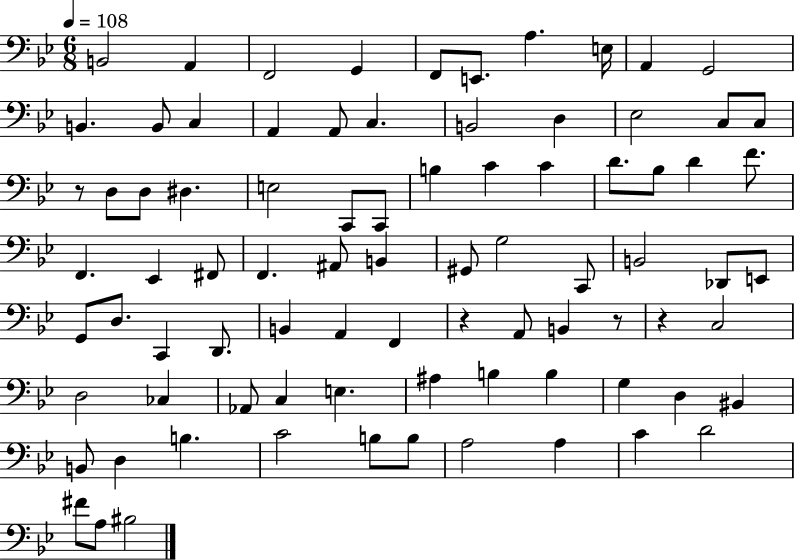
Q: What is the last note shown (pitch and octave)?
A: B#3